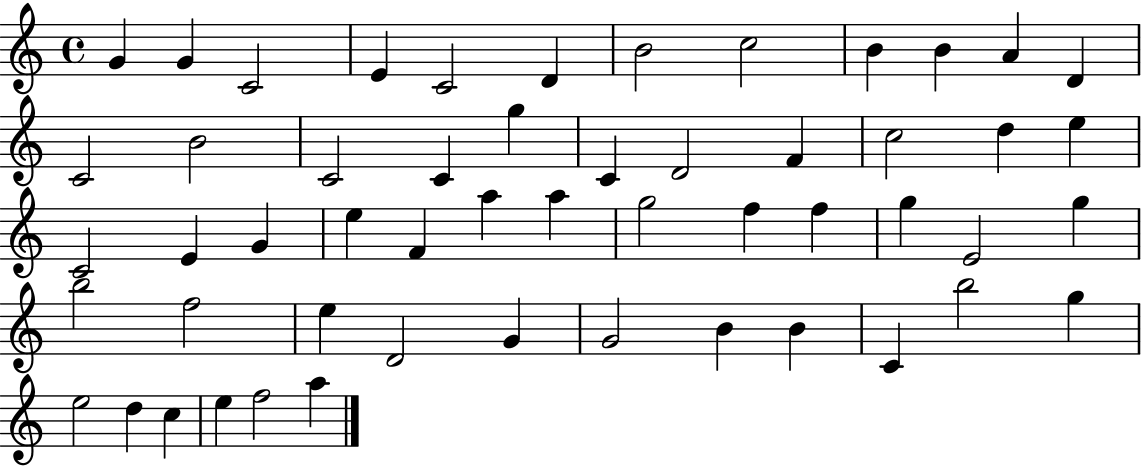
X:1
T:
M:C
L:1/8
K:C
G2 G2 C4 | E2 C4 D2 | B4 c4 | B2 B2 A2 D2 |
C4 B4 | C4 C2 g2 | C2 D4 F2 | c4 d2 e2 |
C4 E2 G2 | e2 F2 a2 a2 | g4 f2 f2 | g2 E4 g2 |
b4 f4 | e2 D4 G2 | G4 B2 B2 | C2 b4 g2 |
e4 d2 c2 | e2 f4 a2 |]